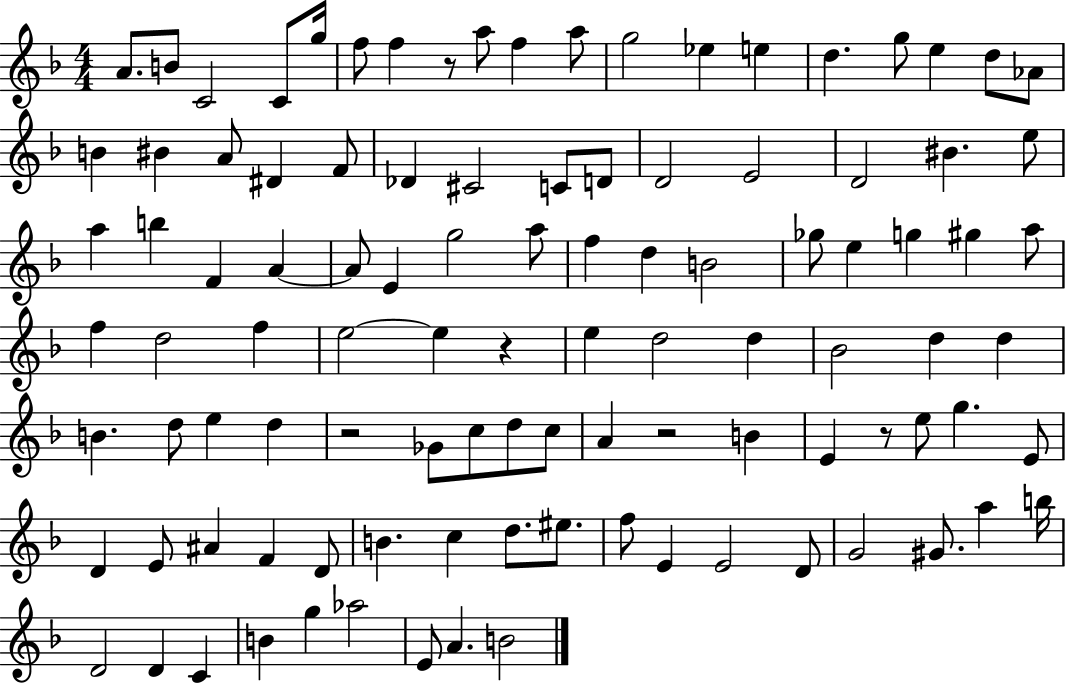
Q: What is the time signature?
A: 4/4